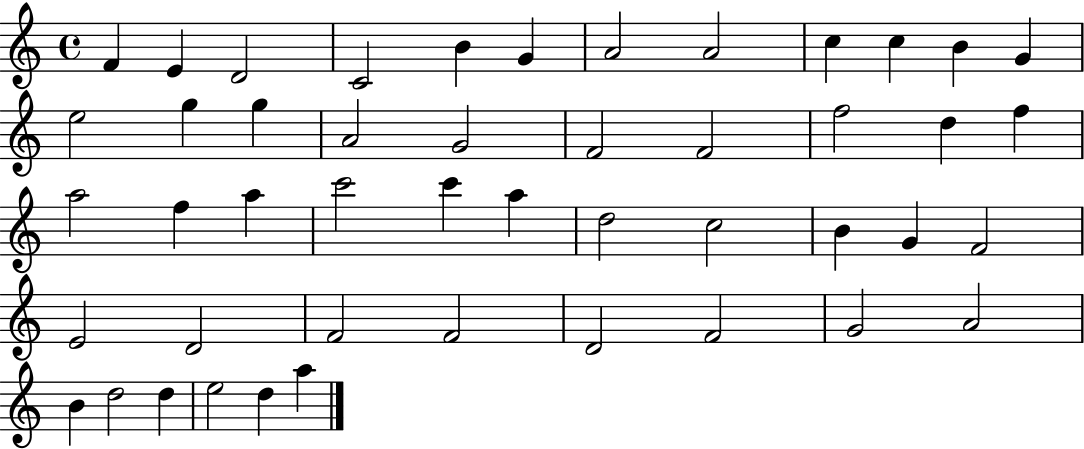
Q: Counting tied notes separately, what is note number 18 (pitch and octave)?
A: F4